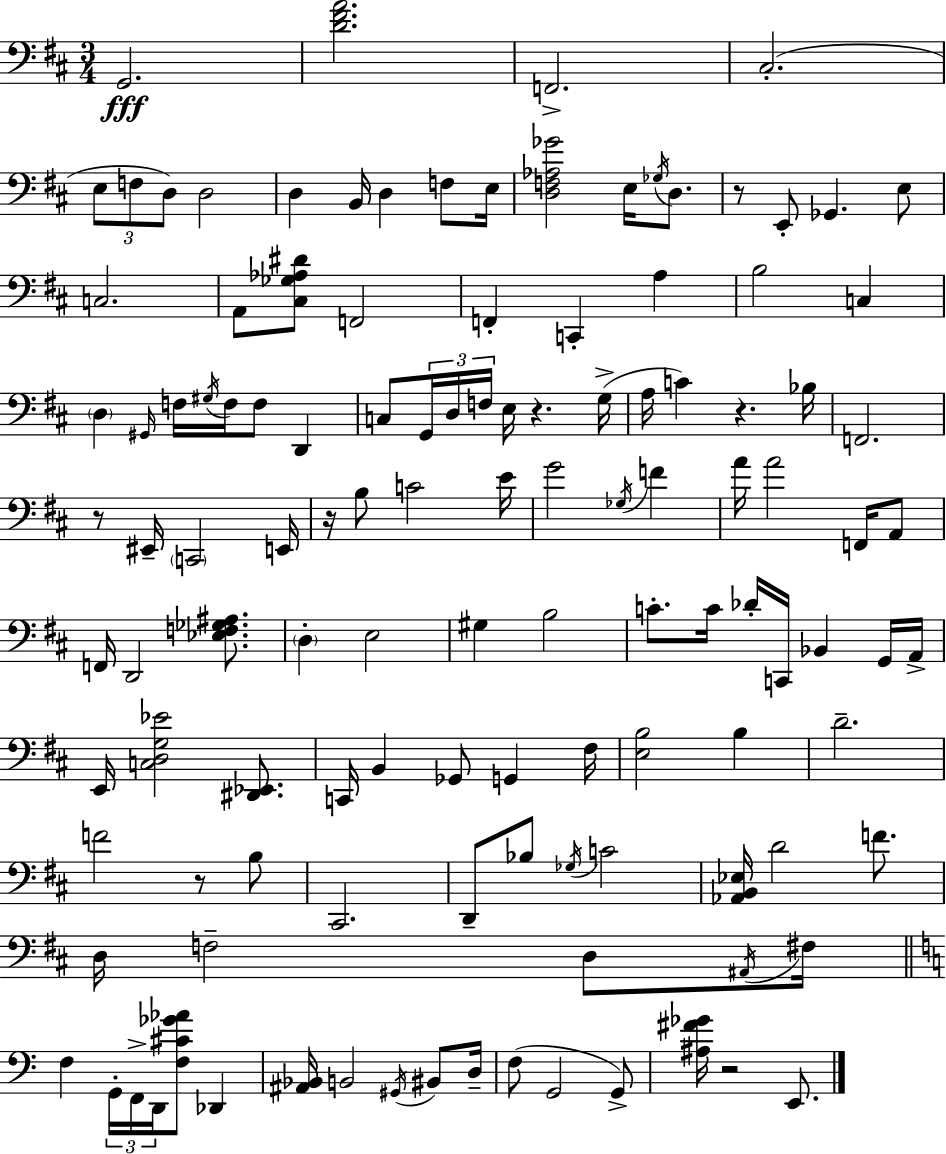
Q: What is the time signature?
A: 3/4